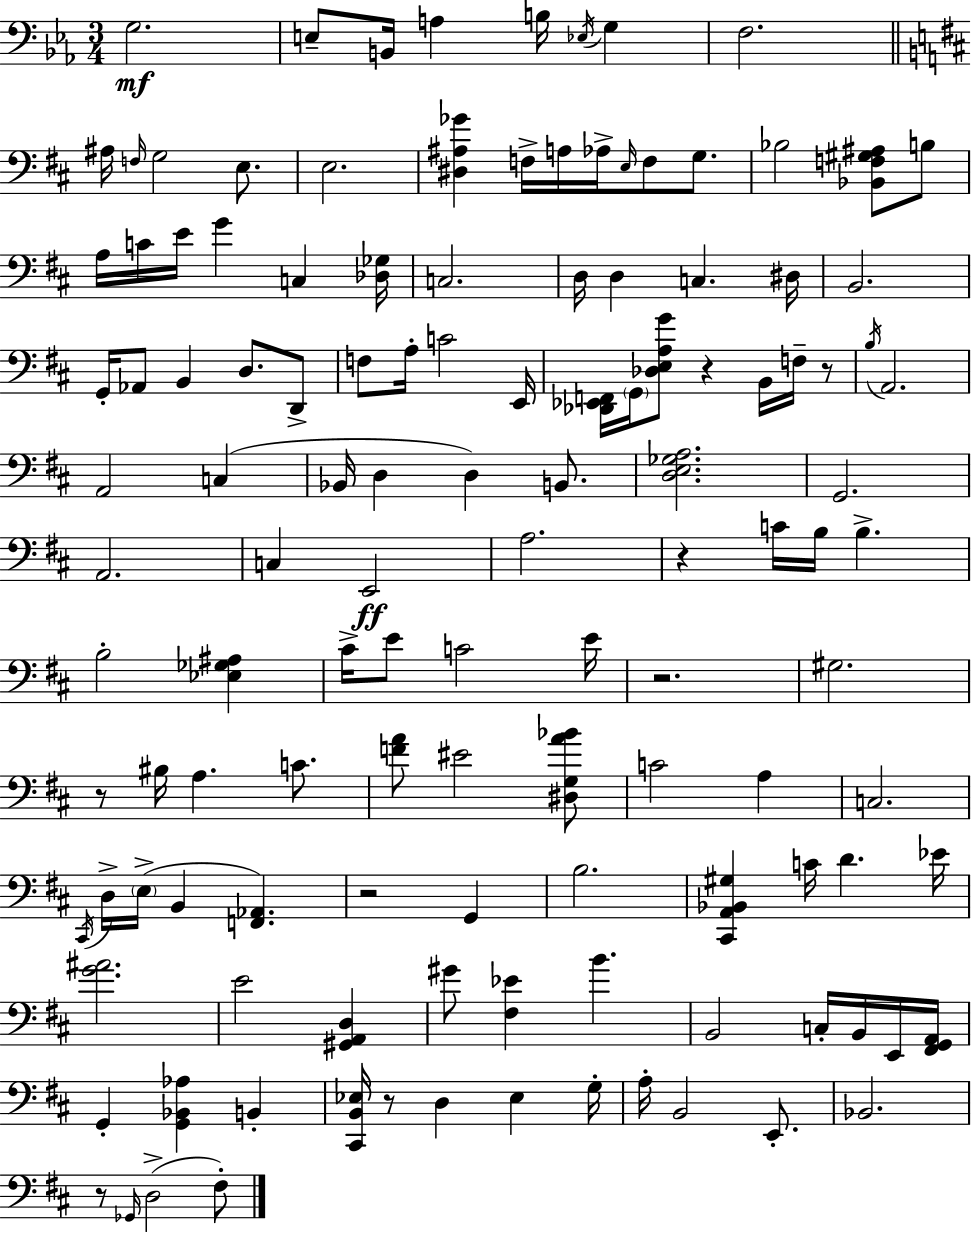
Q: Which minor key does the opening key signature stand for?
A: C minor